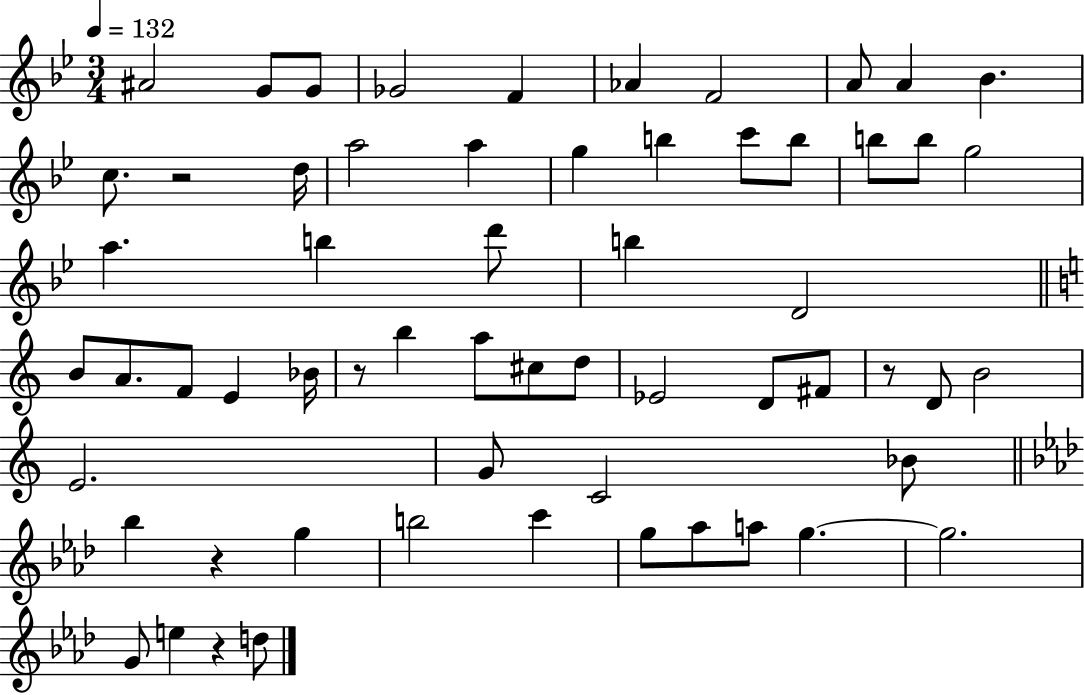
{
  \clef treble
  \numericTimeSignature
  \time 3/4
  \key bes \major
  \tempo 4 = 132
  ais'2 g'8 g'8 | ges'2 f'4 | aes'4 f'2 | a'8 a'4 bes'4. | \break c''8. r2 d''16 | a''2 a''4 | g''4 b''4 c'''8 b''8 | b''8 b''8 g''2 | \break a''4. b''4 d'''8 | b''4 d'2 | \bar "||" \break \key c \major b'8 a'8. f'8 e'4 bes'16 | r8 b''4 a''8 cis''8 d''8 | ees'2 d'8 fis'8 | r8 d'8 b'2 | \break e'2. | g'8 c'2 bes'8 | \bar "||" \break \key f \minor bes''4 r4 g''4 | b''2 c'''4 | g''8 aes''8 a''8 g''4.~ | g''2. | \break g'8 e''4 r4 d''8 | \bar "|."
}